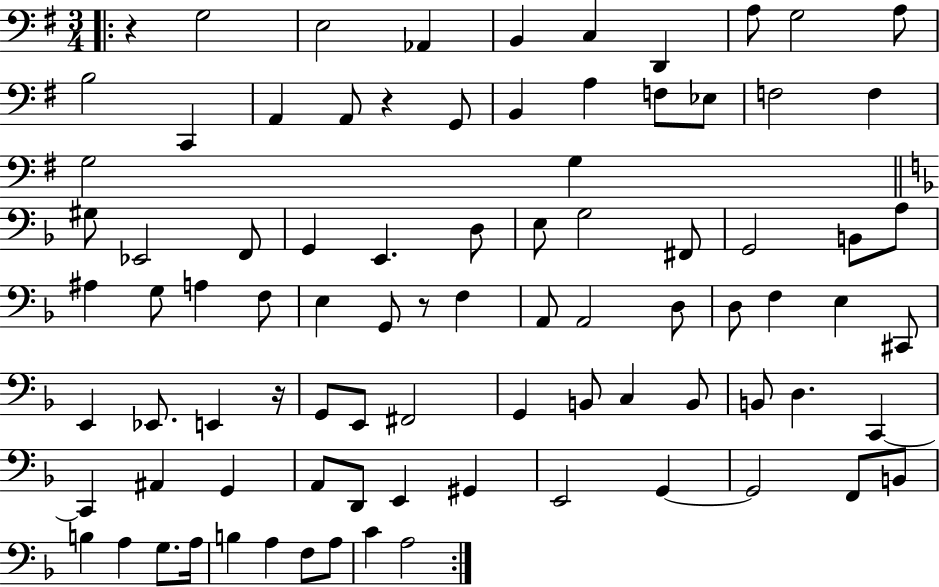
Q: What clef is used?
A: bass